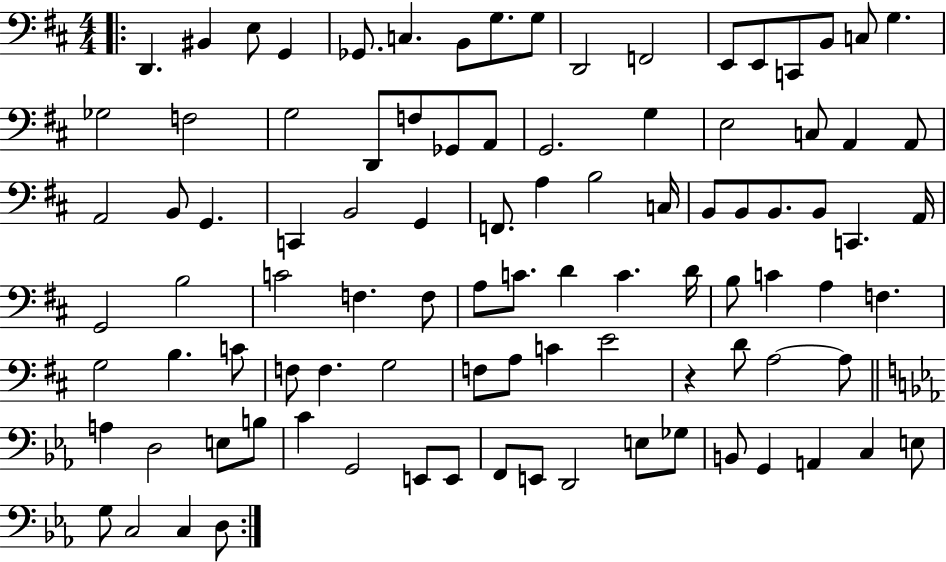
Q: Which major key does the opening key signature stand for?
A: D major